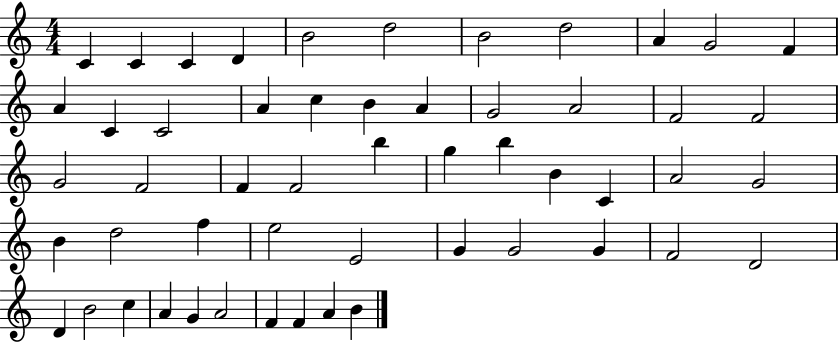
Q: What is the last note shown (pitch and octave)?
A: B4